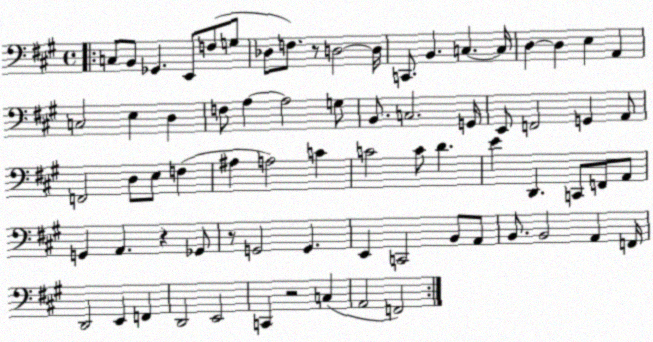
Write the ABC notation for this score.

X:1
T:
M:C
L:1/8
K:A clef=bass
|: =C, B,, _G,,3 E,, (=F, =G, | _D, =F,3/2) z =D,4- =D,/2 | =C,,3/2 B,,3 =C,3- =C,/2 | D,2- D,2 E,2 A,,2 |
=C,4 E,2 D,2 | =F, A,2- A,4 =G, | B,,3/2 =C,6 =G,,/2 | E,, =F,,4 =G,,2 A,, |
=F,,4 D, E, (=F,2 | ^A,2 =A,4) =C2 | =C4 =C D3 | E2 D,,3 =C,, =F,, A,, |
=G,,2 A,,3 z2 _G,, | z =G,,4 =G,,3 | E,,2 =C,,4 B,, A,, | B,,3/2 B,,4 A,,2 =F,,/2 |
D,,4 E,,2 =F,,2 | D,,4 E,,4 | =C,,2 z4 (=C,2 | A,,4 =F,,4) :|